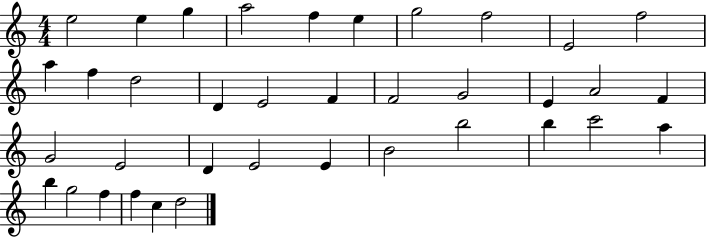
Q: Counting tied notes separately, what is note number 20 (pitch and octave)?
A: A4